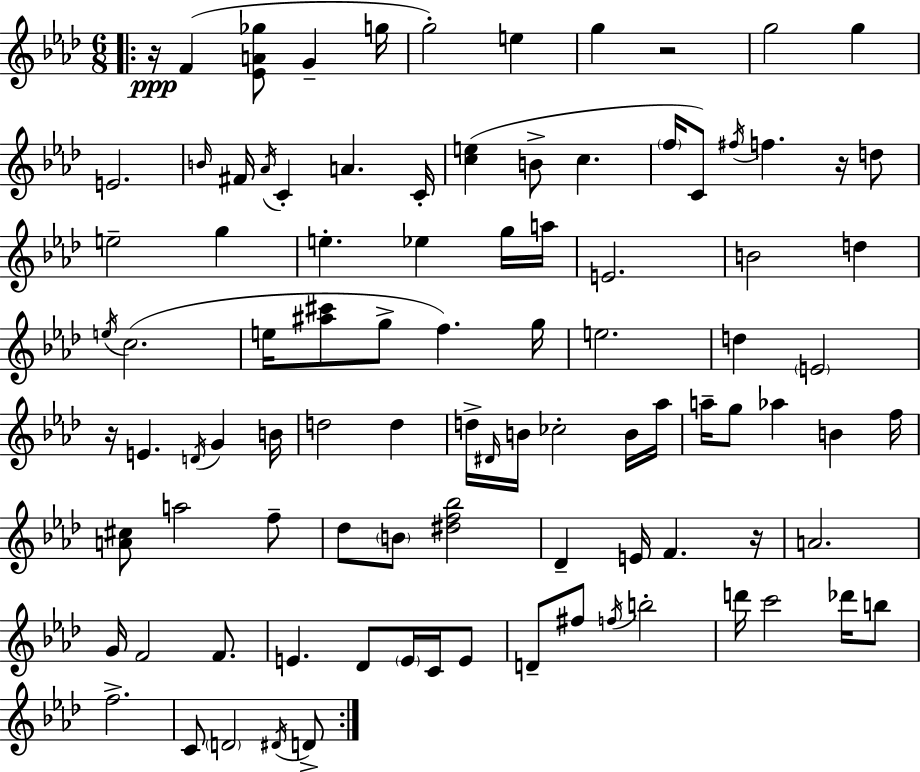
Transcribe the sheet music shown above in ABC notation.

X:1
T:
M:6/8
L:1/8
K:Ab
|: !ppp!z/2 (F2 [E=A_g] !tenuto!=G2 =g/2 | .g4) =e2 | g2 z4 | g4 g2 |
=E6 | {=B/2} ^F/2 {/A/2} .C2 =A3 .C/2 | ([c=e]2 !accent!=B c3 | f/2 C) {/^f/2} =f3 z/2 =d |
!tenuto!=e4 g2 | .=e3 _e2 g/2 =a/2 | =E6 | =B4 =d2 |
{/=e/2} (c6 | =e/2 [^a^c'] !accent!g f3) g/2 | =e6 | =d2 =E4 |
z/2 =E3 {/=D/2} G2 =B/2 | =d4 =d2 | !accent!=d/2 {^D/2} =B/2 ._c4 =B/2 a/2 | !tenuto!=a/2 g _a2 =B2 f/2 |
[=A^c] =a4 !tenuto!f | d =B [^df_b]4 | !tenuto!D2 =E/2 F3 z/2 | =A6 |
G/2 F4 F3/2 | =E3 D =E/2 C/2 =E | !tenuto!=D ^f {/=f/2} .=b4 | =d'/2 c'4 _d'/2 =b |
!accent!f6 | C =D4 {/^D/2} !accent!=D :|